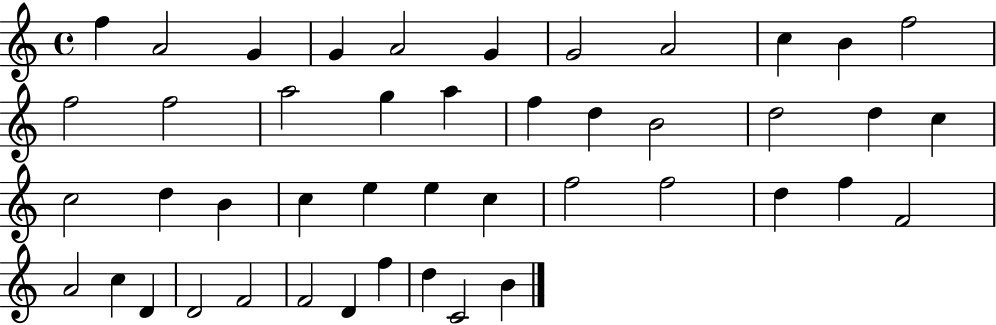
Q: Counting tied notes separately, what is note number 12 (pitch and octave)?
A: F5